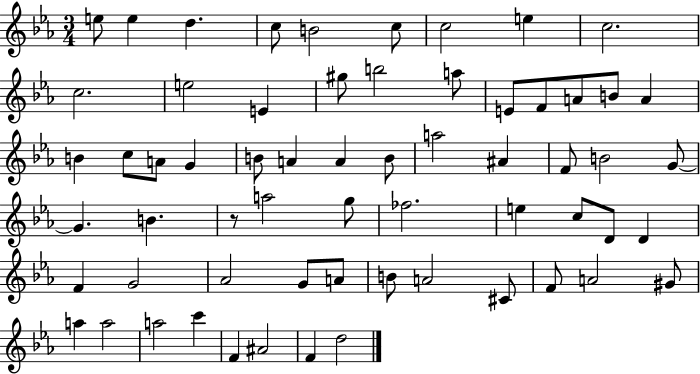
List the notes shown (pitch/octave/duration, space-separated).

E5/e E5/q D5/q. C5/e B4/h C5/e C5/h E5/q C5/h. C5/h. E5/h E4/q G#5/e B5/h A5/e E4/e F4/e A4/e B4/e A4/q B4/q C5/e A4/e G4/q B4/e A4/q A4/q B4/e A5/h A#4/q F4/e B4/h G4/e G4/q. B4/q. R/e A5/h G5/e Fb5/h. E5/q C5/e D4/e D4/q F4/q G4/h Ab4/h G4/e A4/e B4/e A4/h C#4/e F4/e A4/h G#4/e A5/q A5/h A5/h C6/q F4/q A#4/h F4/q D5/h